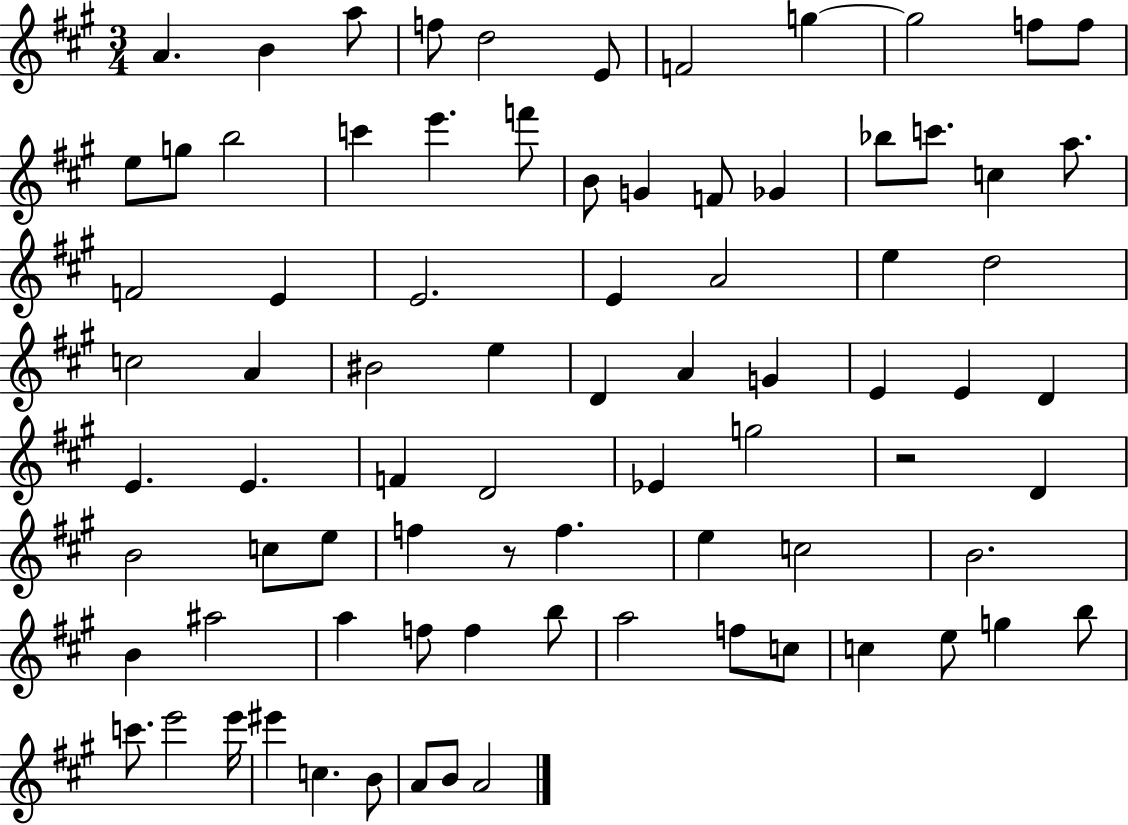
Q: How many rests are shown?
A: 2